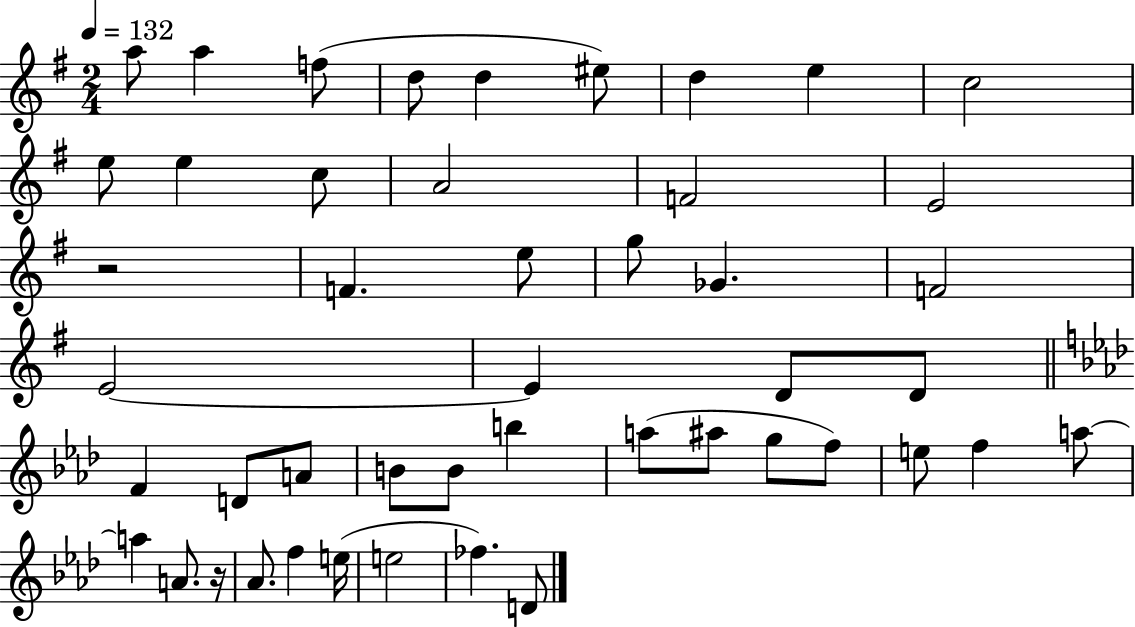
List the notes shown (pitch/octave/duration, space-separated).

A5/e A5/q F5/e D5/e D5/q E#5/e D5/q E5/q C5/h E5/e E5/q C5/e A4/h F4/h E4/h R/h F4/q. E5/e G5/e Gb4/q. F4/h E4/h E4/q D4/e D4/e F4/q D4/e A4/e B4/e B4/e B5/q A5/e A#5/e G5/e F5/e E5/e F5/q A5/e A5/q A4/e. R/s Ab4/e. F5/q E5/s E5/h Fb5/q. D4/e